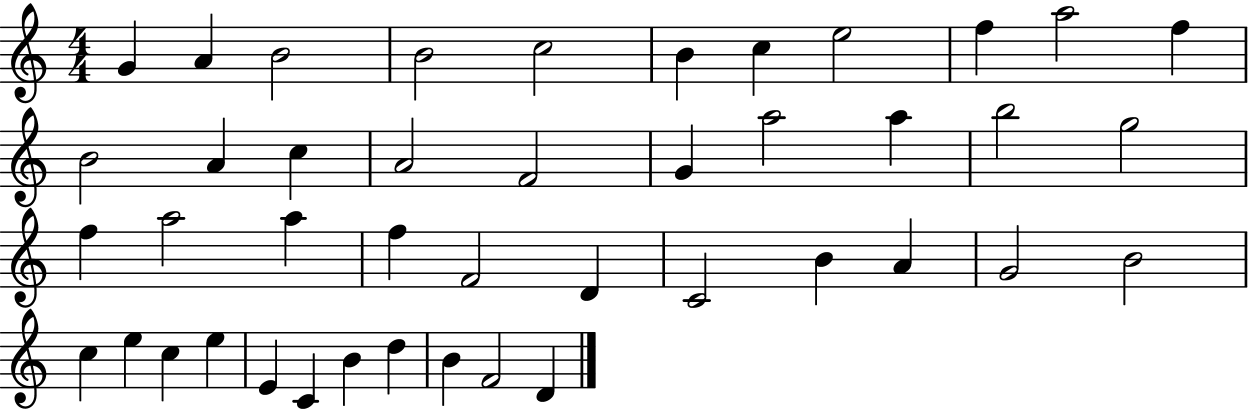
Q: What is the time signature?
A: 4/4